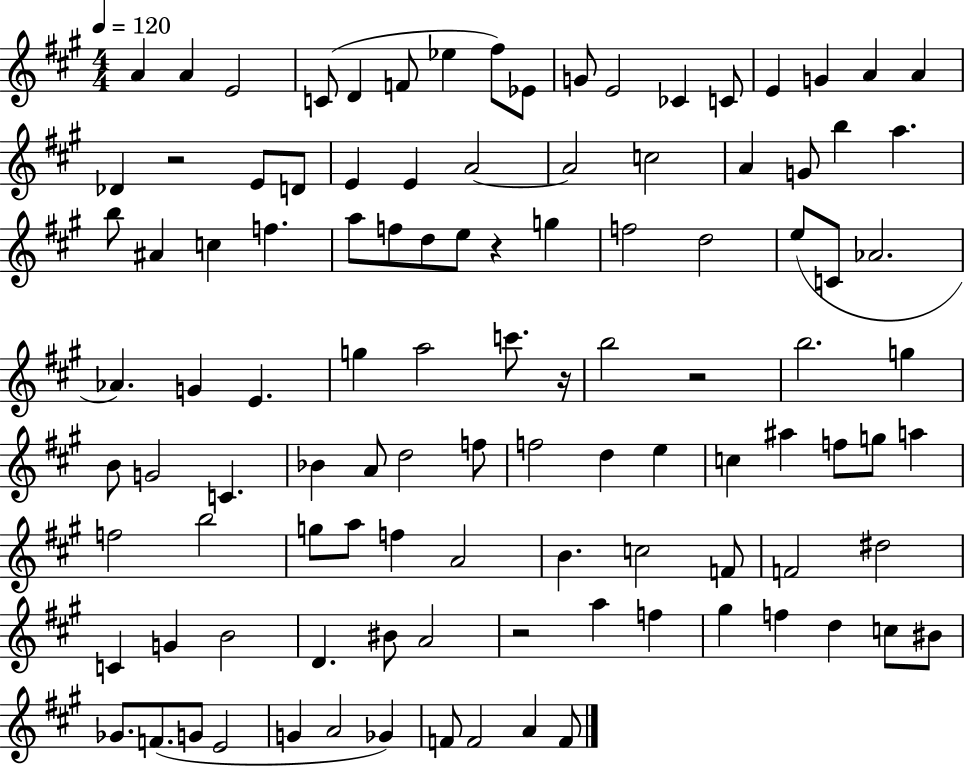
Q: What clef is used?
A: treble